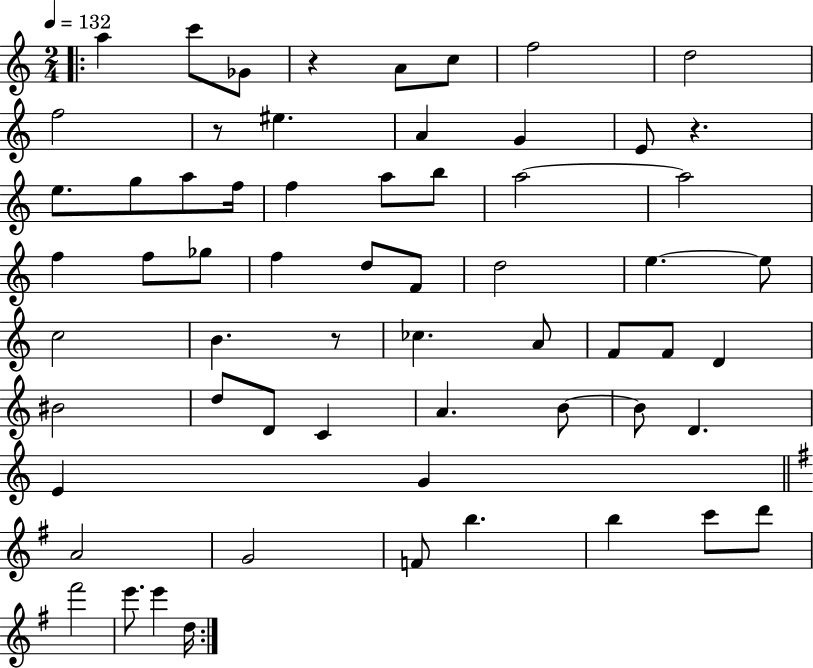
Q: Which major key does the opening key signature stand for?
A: C major